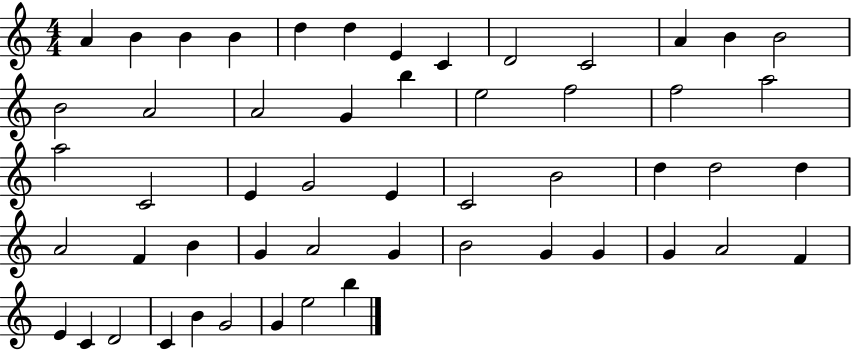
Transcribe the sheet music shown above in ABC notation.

X:1
T:
M:4/4
L:1/8
K:C
A2 B2 B2 B2 | d2 d2 E2 C2 | D4 C4 | A2 B2 B4 |
B4 A4 | A4 G2 b2 | e4 f4 | f4 a4 |
a4 C4 | E2 G4 E2 | C4 B4 | d2 d4 d2 |
A4 F2 B2 | G2 A4 G2 | B4 G2 G2 | G2 A4 F2 |
E2 C2 D4 | C2 B2 G4 | G2 e4 b2 |]